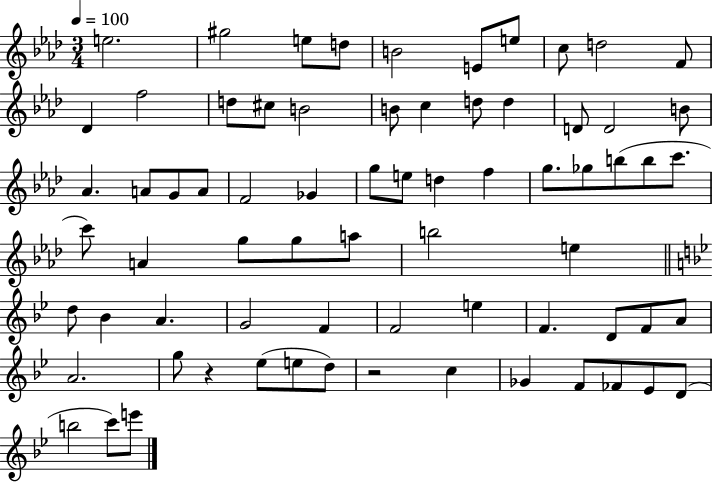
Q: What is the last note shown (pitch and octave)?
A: E6